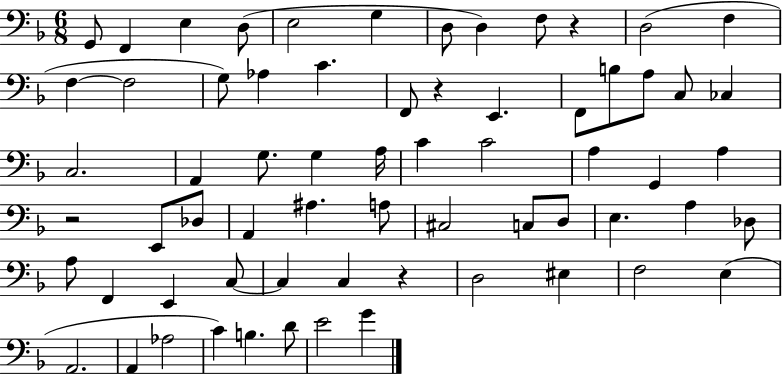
{
  \clef bass
  \numericTimeSignature
  \time 6/8
  \key f \major
  g,8 f,4 e4 d8( | e2 g4 | d8 d4) f8 r4 | d2( f4 | \break f4~ f2 | g8) aes4 c'4. | f,8 r4 e,4. | f,8 b8 a8 c8 ces4 | \break c2. | a,4 g8. g4 a16 | c'4 c'2 | a4 g,4 a4 | \break r2 e,8 des8 | a,4 ais4. a8 | cis2 c8 d8 | e4. a4 des8 | \break a8 f,4 e,4 c8~ | c4 c4 r4 | d2 eis4 | f2 e4( | \break a,2. | a,4 aes2 | c'4) b4. d'8 | e'2 g'4 | \break \bar "|."
}